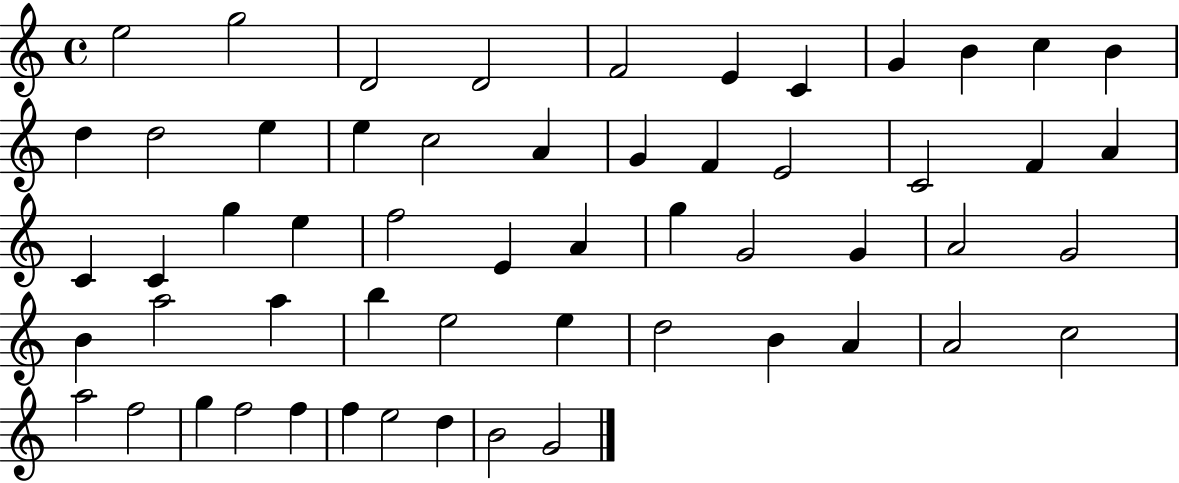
E5/h G5/h D4/h D4/h F4/h E4/q C4/q G4/q B4/q C5/q B4/q D5/q D5/h E5/q E5/q C5/h A4/q G4/q F4/q E4/h C4/h F4/q A4/q C4/q C4/q G5/q E5/q F5/h E4/q A4/q G5/q G4/h G4/q A4/h G4/h B4/q A5/h A5/q B5/q E5/h E5/q D5/h B4/q A4/q A4/h C5/h A5/h F5/h G5/q F5/h F5/q F5/q E5/h D5/q B4/h G4/h